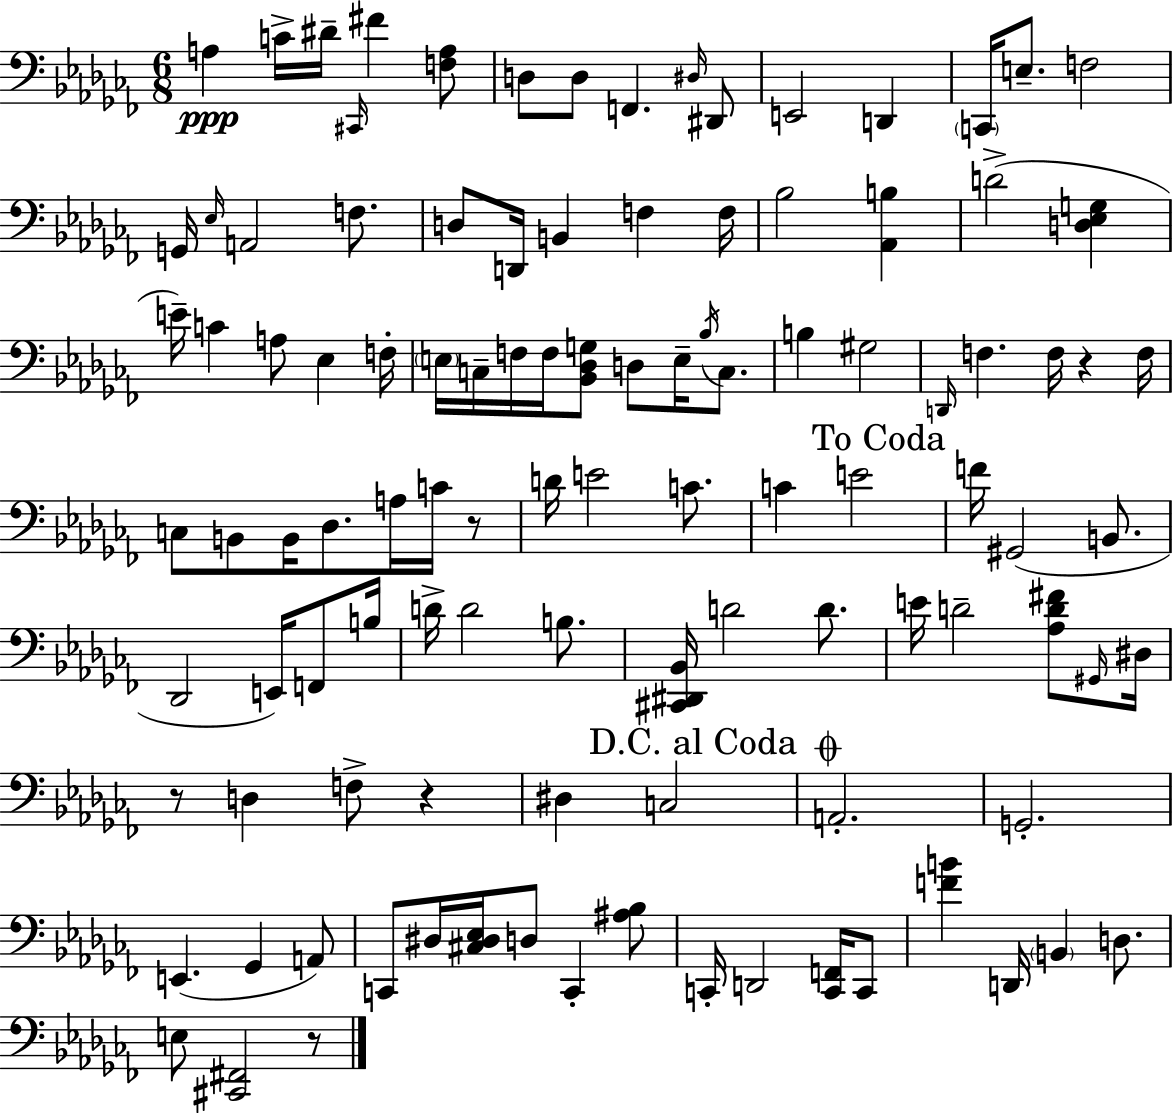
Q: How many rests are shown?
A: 5